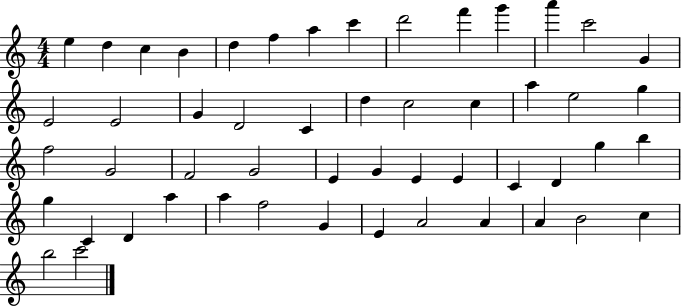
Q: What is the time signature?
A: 4/4